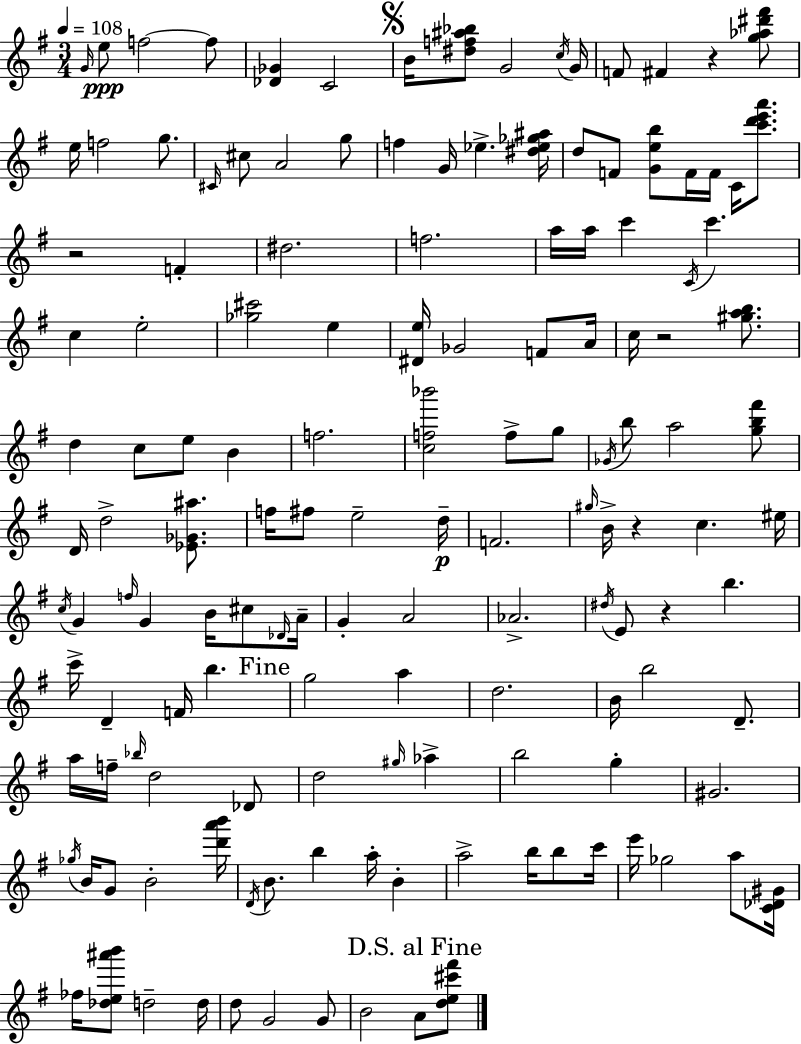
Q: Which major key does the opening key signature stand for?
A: G major